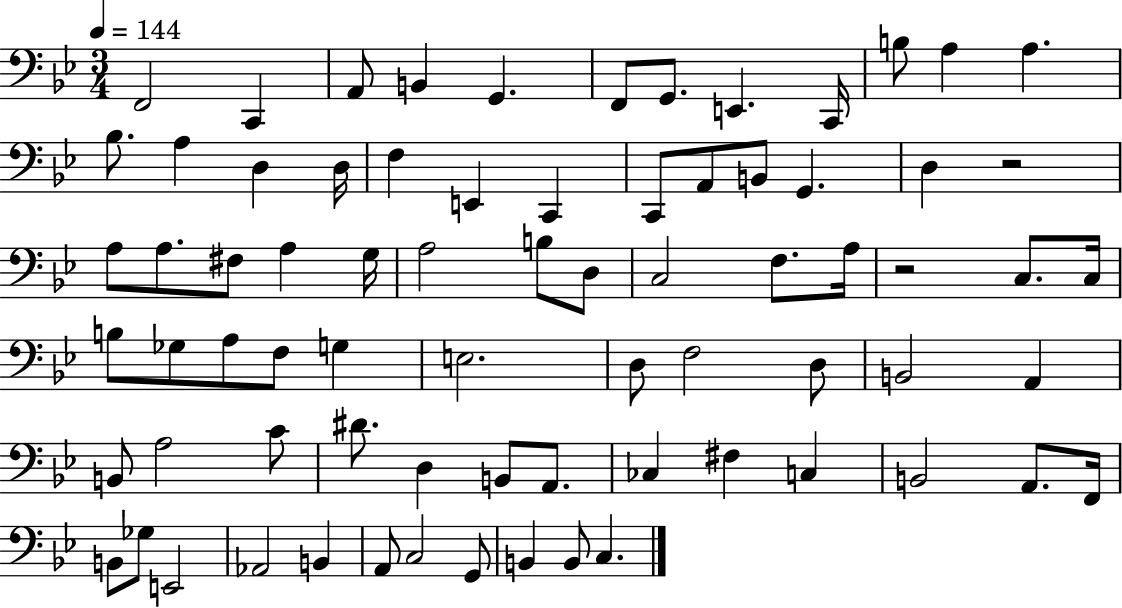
{
  \clef bass
  \numericTimeSignature
  \time 3/4
  \key bes \major
  \tempo 4 = 144
  f,2 c,4 | a,8 b,4 g,4. | f,8 g,8. e,4. c,16 | b8 a4 a4. | \break bes8. a4 d4 d16 | f4 e,4 c,4 | c,8 a,8 b,8 g,4. | d4 r2 | \break a8 a8. fis8 a4 g16 | a2 b8 d8 | c2 f8. a16 | r2 c8. c16 | \break b8 ges8 a8 f8 g4 | e2. | d8 f2 d8 | b,2 a,4 | \break b,8 a2 c'8 | dis'8. d4 b,8 a,8. | ces4 fis4 c4 | b,2 a,8. f,16 | \break b,8 ges8 e,2 | aes,2 b,4 | a,8 c2 g,8 | b,4 b,8 c4. | \break \bar "|."
}